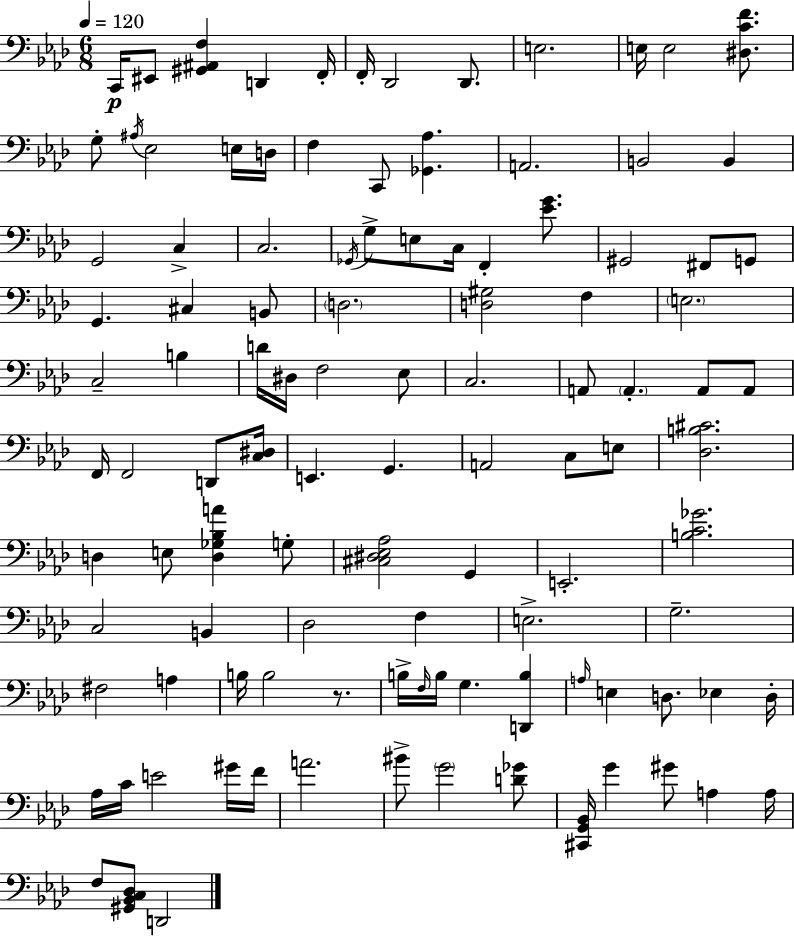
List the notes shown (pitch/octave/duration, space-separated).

C2/s E#2/e [G#2,A#2,F3]/q D2/q F2/s F2/s Db2/h Db2/e. E3/h. E3/s E3/h [D#3,C4,F4]/e. G3/e {A#3/s} Eb3/h E3/s D3/s F3/q C2/e [Gb2,Ab3]/q. A2/h. B2/h B2/q G2/h C3/q C3/h. {Gb2/s} G3/e E3/e C3/s F2/q [Eb4,G4]/e. G#2/h F#2/e G2/e G2/q. C#3/q B2/e D3/h. [D3,G#3]/h F3/q E3/h. C3/h B3/q D4/s D#3/s F3/h Eb3/e C3/h. A2/e A2/q. A2/e A2/e F2/s F2/h D2/e [C3,D#3]/s E2/q. G2/q. A2/h C3/e E3/e [Db3,B3,C#4]/h. D3/q E3/e [D3,Gb3,Bb3,A4]/q G3/e [C#3,D#3,Eb3,Ab3]/h G2/q E2/h. [B3,C4,Gb4]/h. C3/h B2/q Db3/h F3/q E3/h. G3/h. F#3/h A3/q B3/s B3/h R/e. B3/s {F3/s} B3/s G3/q. [D2,B3]/q {A3/s} E3/q D3/e. Eb3/q D3/s Ab3/s C4/s E4/h G#4/s F4/s A4/h. B#4/e G4/h [D4,Gb4]/e [C#2,G2,Bb2]/s G4/q G#4/e A3/q A3/s F3/e [G#2,Bb2,C3,Db3]/e D2/h